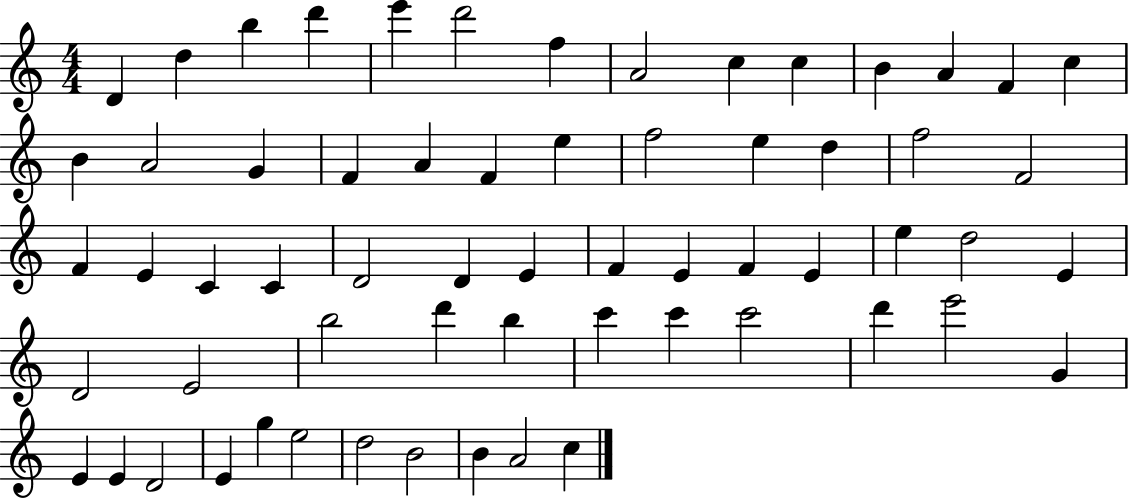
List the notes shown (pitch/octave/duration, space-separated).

D4/q D5/q B5/q D6/q E6/q D6/h F5/q A4/h C5/q C5/q B4/q A4/q F4/q C5/q B4/q A4/h G4/q F4/q A4/q F4/q E5/q F5/h E5/q D5/q F5/h F4/h F4/q E4/q C4/q C4/q D4/h D4/q E4/q F4/q E4/q F4/q E4/q E5/q D5/h E4/q D4/h E4/h B5/h D6/q B5/q C6/q C6/q C6/h D6/q E6/h G4/q E4/q E4/q D4/h E4/q G5/q E5/h D5/h B4/h B4/q A4/h C5/q